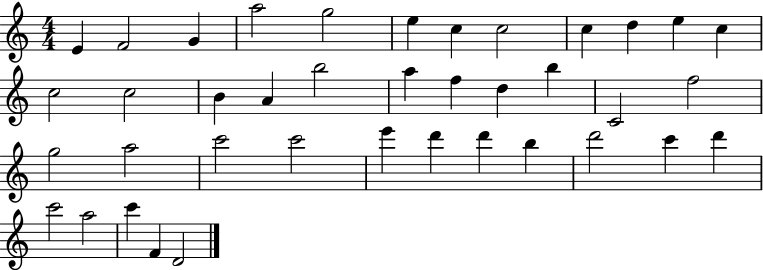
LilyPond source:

{
  \clef treble
  \numericTimeSignature
  \time 4/4
  \key c \major
  e'4 f'2 g'4 | a''2 g''2 | e''4 c''4 c''2 | c''4 d''4 e''4 c''4 | \break c''2 c''2 | b'4 a'4 b''2 | a''4 f''4 d''4 b''4 | c'2 f''2 | \break g''2 a''2 | c'''2 c'''2 | e'''4 d'''4 d'''4 b''4 | d'''2 c'''4 d'''4 | \break c'''2 a''2 | c'''4 f'4 d'2 | \bar "|."
}